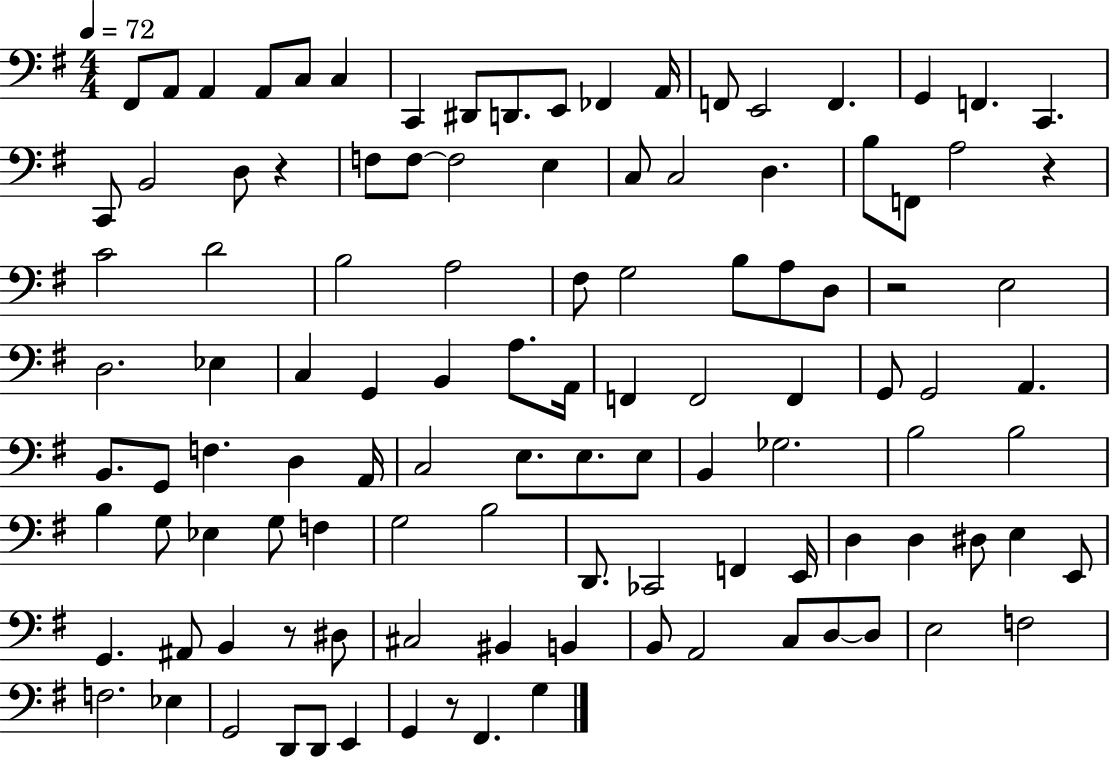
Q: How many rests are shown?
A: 5